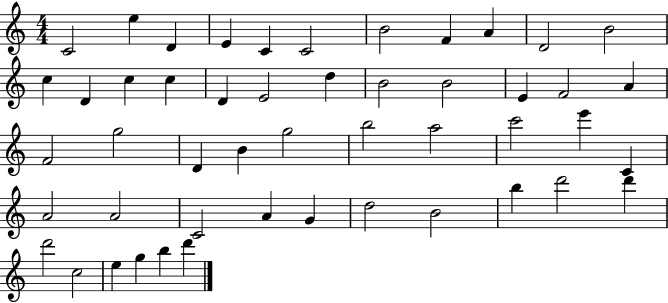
C4/h E5/q D4/q E4/q C4/q C4/h B4/h F4/q A4/q D4/h B4/h C5/q D4/q C5/q C5/q D4/q E4/h D5/q B4/h B4/h E4/q F4/h A4/q F4/h G5/h D4/q B4/q G5/h B5/h A5/h C6/h E6/q C4/q A4/h A4/h C4/h A4/q G4/q D5/h B4/h B5/q D6/h D6/q D6/h C5/h E5/q G5/q B5/q D6/q